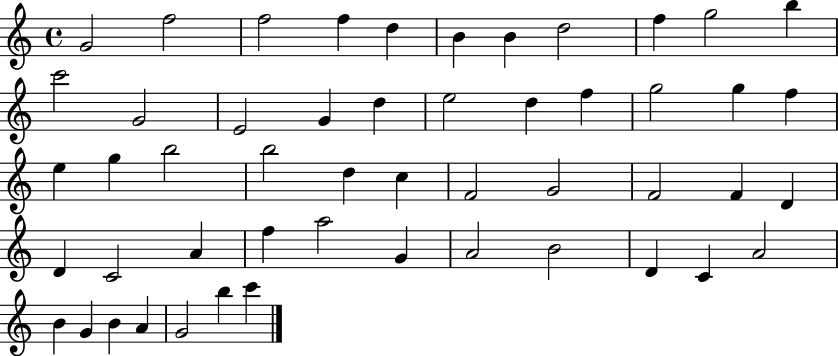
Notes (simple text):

G4/h F5/h F5/h F5/q D5/q B4/q B4/q D5/h F5/q G5/h B5/q C6/h G4/h E4/h G4/q D5/q E5/h D5/q F5/q G5/h G5/q F5/q E5/q G5/q B5/h B5/h D5/q C5/q F4/h G4/h F4/h F4/q D4/q D4/q C4/h A4/q F5/q A5/h G4/q A4/h B4/h D4/q C4/q A4/h B4/q G4/q B4/q A4/q G4/h B5/q C6/q